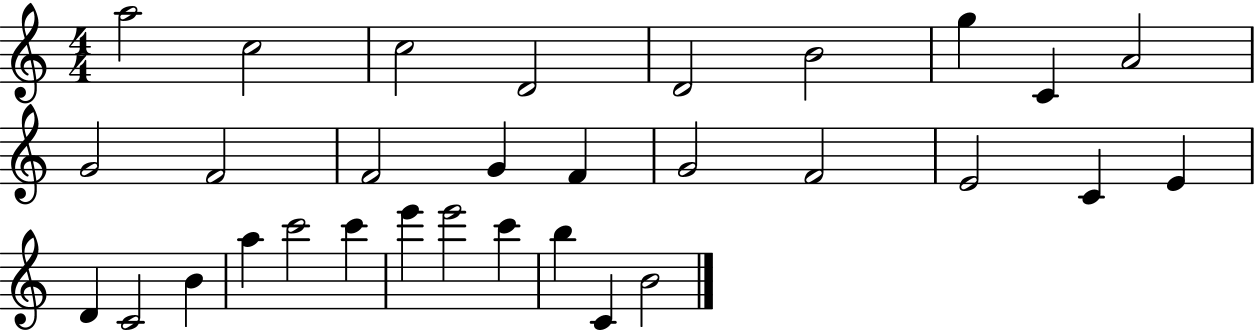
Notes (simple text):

A5/h C5/h C5/h D4/h D4/h B4/h G5/q C4/q A4/h G4/h F4/h F4/h G4/q F4/q G4/h F4/h E4/h C4/q E4/q D4/q C4/h B4/q A5/q C6/h C6/q E6/q E6/h C6/q B5/q C4/q B4/h